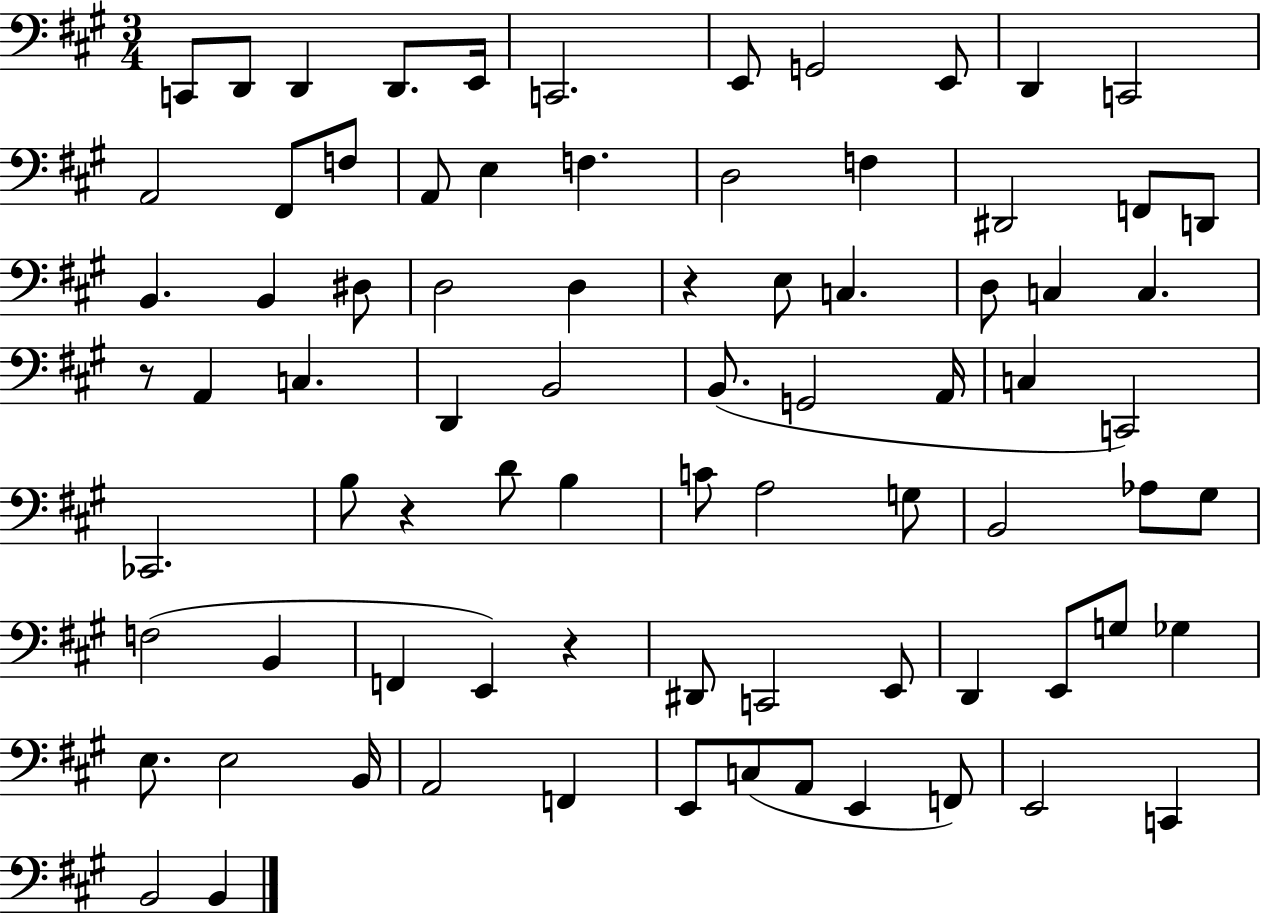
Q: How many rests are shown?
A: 4